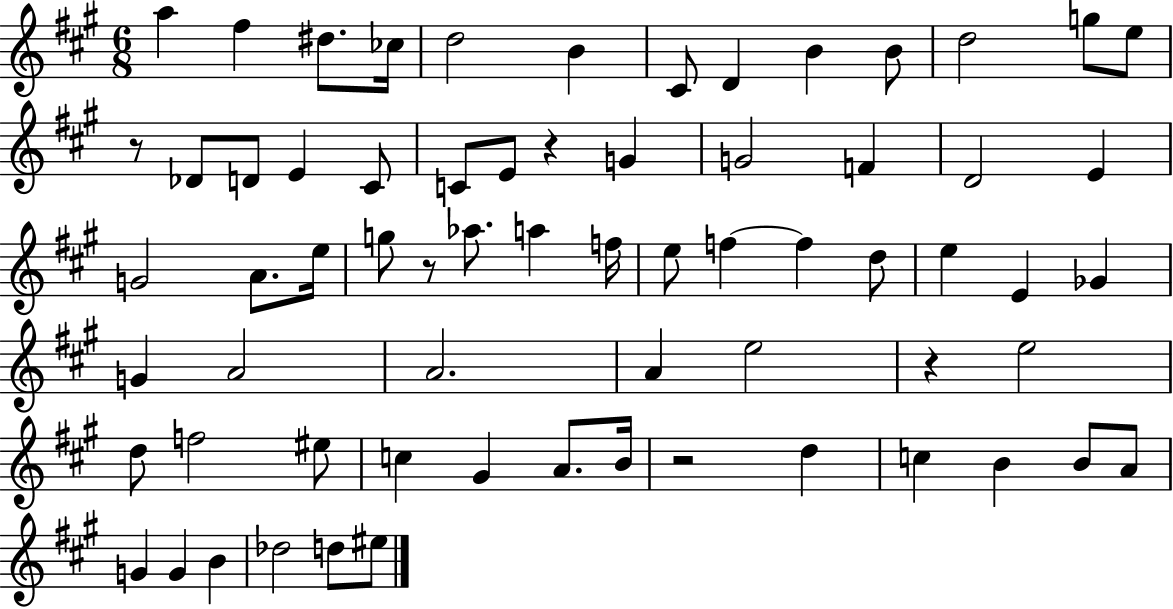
A5/q F#5/q D#5/e. Cb5/s D5/h B4/q C#4/e D4/q B4/q B4/e D5/h G5/e E5/e R/e Db4/e D4/e E4/q C#4/e C4/e E4/e R/q G4/q G4/h F4/q D4/h E4/q G4/h A4/e. E5/s G5/e R/e Ab5/e. A5/q F5/s E5/e F5/q F5/q D5/e E5/q E4/q Gb4/q G4/q A4/h A4/h. A4/q E5/h R/q E5/h D5/e F5/h E#5/e C5/q G#4/q A4/e. B4/s R/h D5/q C5/q B4/q B4/e A4/e G4/q G4/q B4/q Db5/h D5/e E#5/e